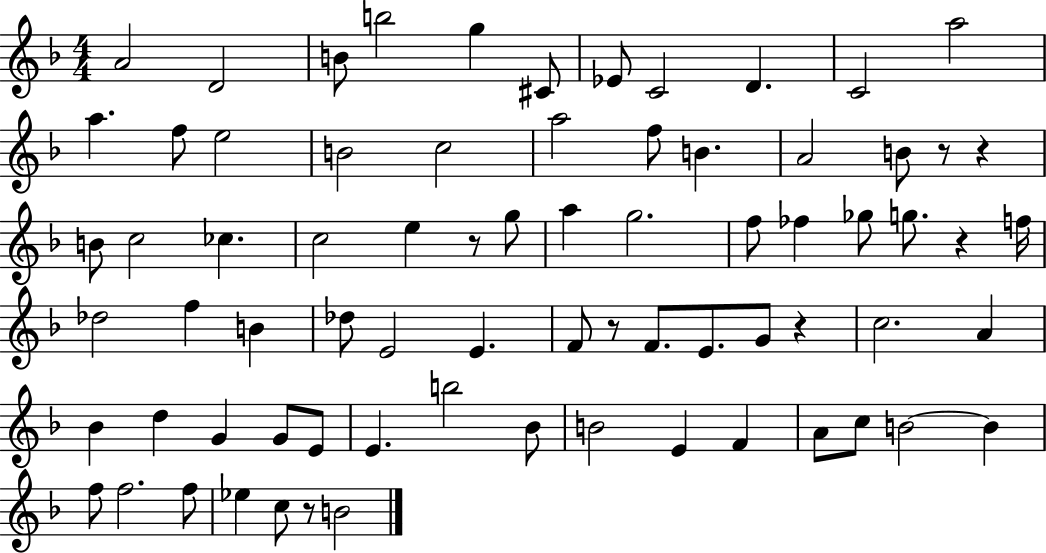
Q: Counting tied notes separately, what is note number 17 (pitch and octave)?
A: A5